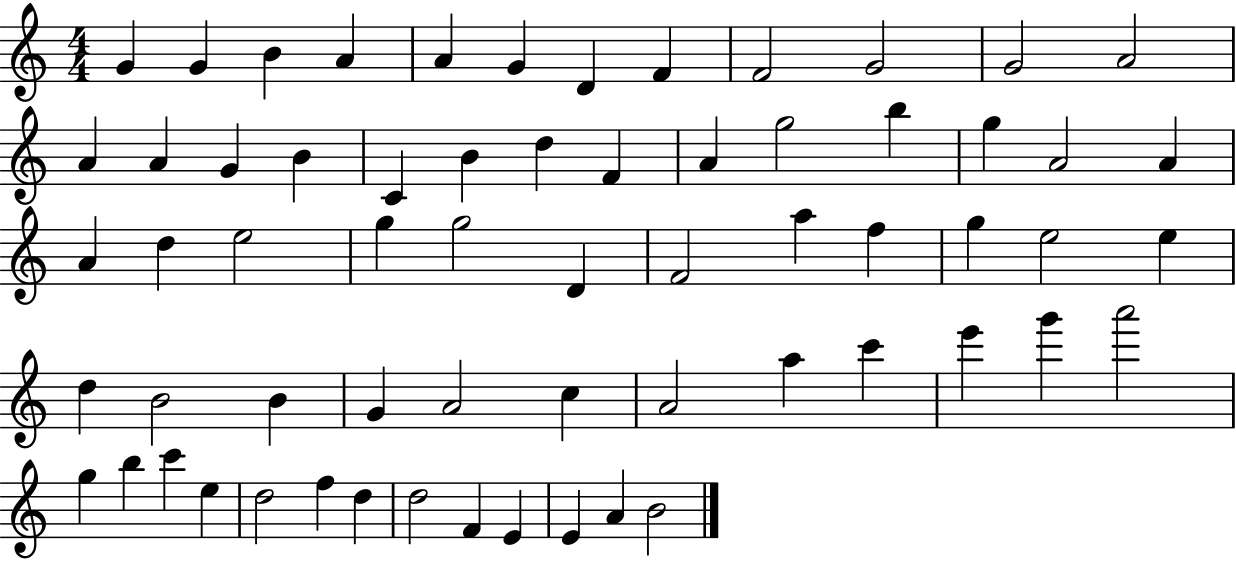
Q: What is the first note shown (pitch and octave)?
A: G4